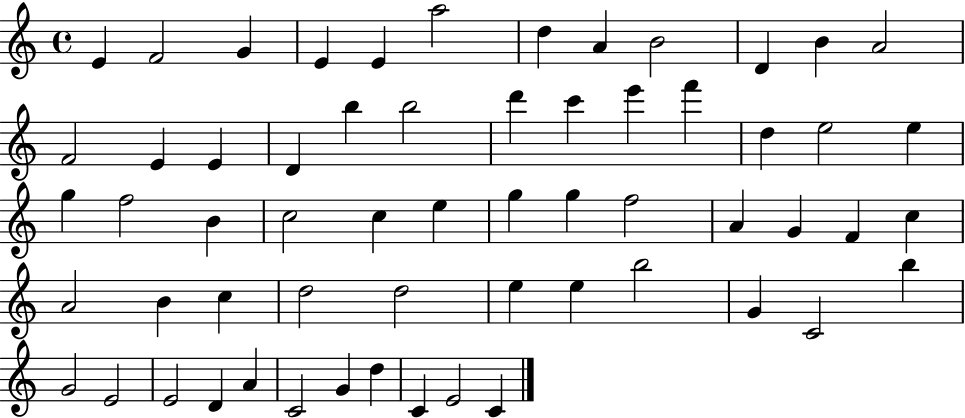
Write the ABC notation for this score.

X:1
T:
M:C
L:1/8
K:C
E2 F4 G2 | E2 E2 a4 | d2 A2 B4 | D2 B2 A4 |
F4 E2 E2 | D2 b2 b4 | d'2 c'2 e'2 f'2 | d2 e4 e2 |
g2 f4 B2 | c4 c2 e2 | g2 g2 f4 | A2 G2 F2 c2 |
A4 B2 c2 | d4 d4 | e2 e2 b4 | G2 C4 b2 |
G4 E4 | E4 D2 A2 | C4 G2 d2 | C2 E4 C2 |]